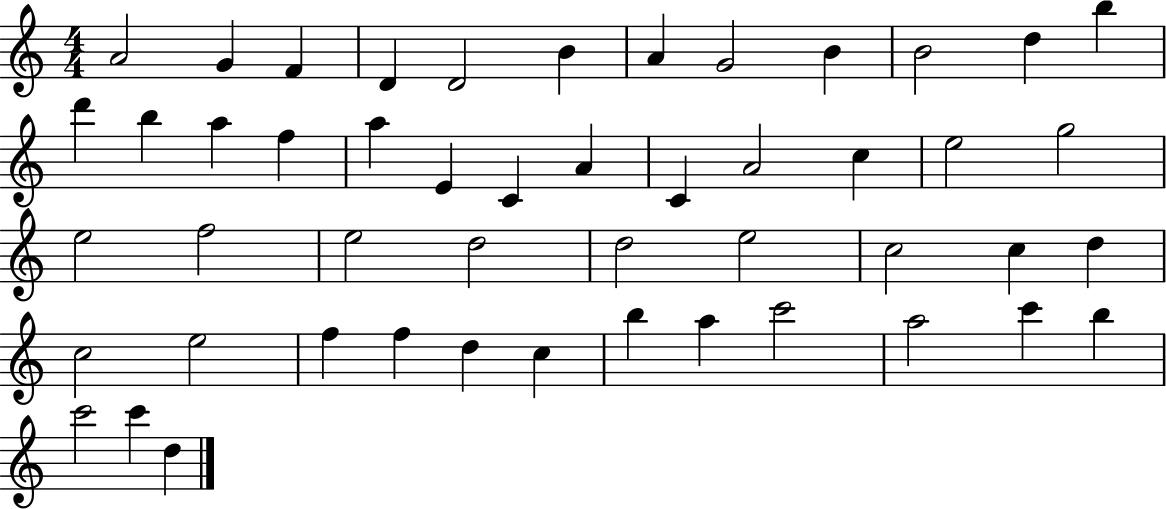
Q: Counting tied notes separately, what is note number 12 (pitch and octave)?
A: B5